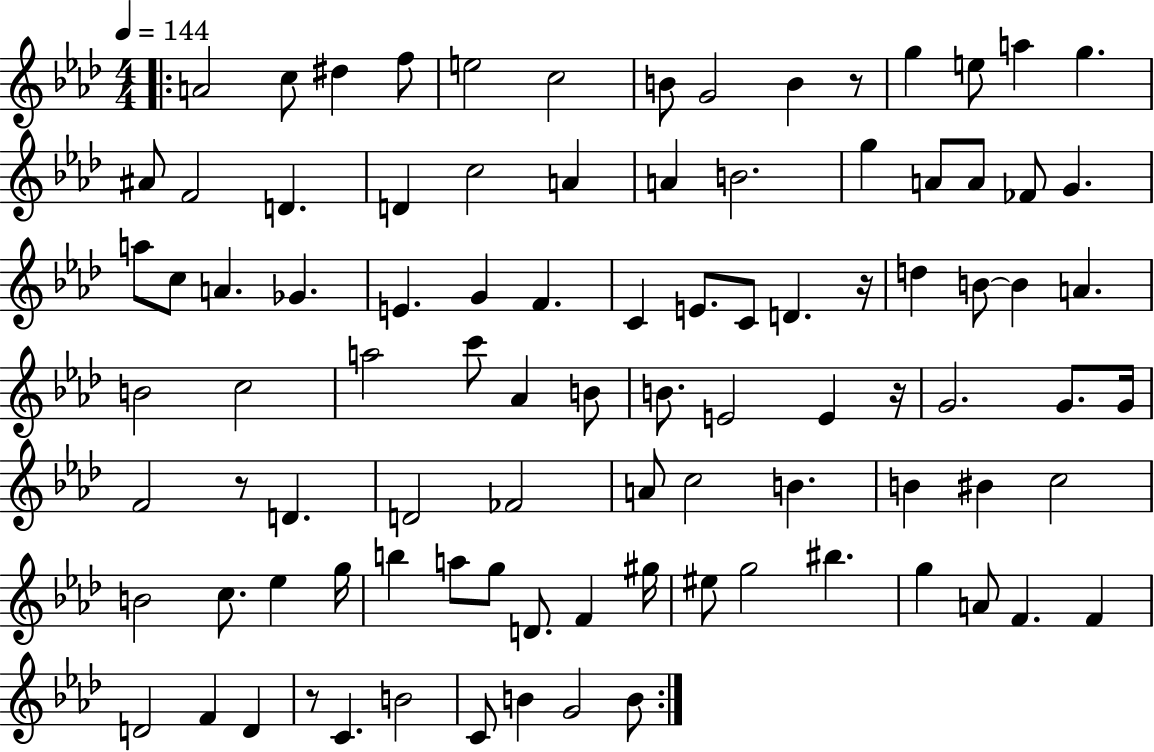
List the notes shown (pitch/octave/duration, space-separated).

A4/h C5/e D#5/q F5/e E5/h C5/h B4/e G4/h B4/q R/e G5/q E5/e A5/q G5/q. A#4/e F4/h D4/q. D4/q C5/h A4/q A4/q B4/h. G5/q A4/e A4/e Fb4/e G4/q. A5/e C5/e A4/q. Gb4/q. E4/q. G4/q F4/q. C4/q E4/e. C4/e D4/q. R/s D5/q B4/e B4/q A4/q. B4/h C5/h A5/h C6/e Ab4/q B4/e B4/e. E4/h E4/q R/s G4/h. G4/e. G4/s F4/h R/e D4/q. D4/h Fb4/h A4/e C5/h B4/q. B4/q B#4/q C5/h B4/h C5/e. Eb5/q G5/s B5/q A5/e G5/e D4/e. F4/q G#5/s E#5/e G5/h B#5/q. G5/q A4/e F4/q. F4/q D4/h F4/q D4/q R/e C4/q. B4/h C4/e B4/q G4/h B4/e